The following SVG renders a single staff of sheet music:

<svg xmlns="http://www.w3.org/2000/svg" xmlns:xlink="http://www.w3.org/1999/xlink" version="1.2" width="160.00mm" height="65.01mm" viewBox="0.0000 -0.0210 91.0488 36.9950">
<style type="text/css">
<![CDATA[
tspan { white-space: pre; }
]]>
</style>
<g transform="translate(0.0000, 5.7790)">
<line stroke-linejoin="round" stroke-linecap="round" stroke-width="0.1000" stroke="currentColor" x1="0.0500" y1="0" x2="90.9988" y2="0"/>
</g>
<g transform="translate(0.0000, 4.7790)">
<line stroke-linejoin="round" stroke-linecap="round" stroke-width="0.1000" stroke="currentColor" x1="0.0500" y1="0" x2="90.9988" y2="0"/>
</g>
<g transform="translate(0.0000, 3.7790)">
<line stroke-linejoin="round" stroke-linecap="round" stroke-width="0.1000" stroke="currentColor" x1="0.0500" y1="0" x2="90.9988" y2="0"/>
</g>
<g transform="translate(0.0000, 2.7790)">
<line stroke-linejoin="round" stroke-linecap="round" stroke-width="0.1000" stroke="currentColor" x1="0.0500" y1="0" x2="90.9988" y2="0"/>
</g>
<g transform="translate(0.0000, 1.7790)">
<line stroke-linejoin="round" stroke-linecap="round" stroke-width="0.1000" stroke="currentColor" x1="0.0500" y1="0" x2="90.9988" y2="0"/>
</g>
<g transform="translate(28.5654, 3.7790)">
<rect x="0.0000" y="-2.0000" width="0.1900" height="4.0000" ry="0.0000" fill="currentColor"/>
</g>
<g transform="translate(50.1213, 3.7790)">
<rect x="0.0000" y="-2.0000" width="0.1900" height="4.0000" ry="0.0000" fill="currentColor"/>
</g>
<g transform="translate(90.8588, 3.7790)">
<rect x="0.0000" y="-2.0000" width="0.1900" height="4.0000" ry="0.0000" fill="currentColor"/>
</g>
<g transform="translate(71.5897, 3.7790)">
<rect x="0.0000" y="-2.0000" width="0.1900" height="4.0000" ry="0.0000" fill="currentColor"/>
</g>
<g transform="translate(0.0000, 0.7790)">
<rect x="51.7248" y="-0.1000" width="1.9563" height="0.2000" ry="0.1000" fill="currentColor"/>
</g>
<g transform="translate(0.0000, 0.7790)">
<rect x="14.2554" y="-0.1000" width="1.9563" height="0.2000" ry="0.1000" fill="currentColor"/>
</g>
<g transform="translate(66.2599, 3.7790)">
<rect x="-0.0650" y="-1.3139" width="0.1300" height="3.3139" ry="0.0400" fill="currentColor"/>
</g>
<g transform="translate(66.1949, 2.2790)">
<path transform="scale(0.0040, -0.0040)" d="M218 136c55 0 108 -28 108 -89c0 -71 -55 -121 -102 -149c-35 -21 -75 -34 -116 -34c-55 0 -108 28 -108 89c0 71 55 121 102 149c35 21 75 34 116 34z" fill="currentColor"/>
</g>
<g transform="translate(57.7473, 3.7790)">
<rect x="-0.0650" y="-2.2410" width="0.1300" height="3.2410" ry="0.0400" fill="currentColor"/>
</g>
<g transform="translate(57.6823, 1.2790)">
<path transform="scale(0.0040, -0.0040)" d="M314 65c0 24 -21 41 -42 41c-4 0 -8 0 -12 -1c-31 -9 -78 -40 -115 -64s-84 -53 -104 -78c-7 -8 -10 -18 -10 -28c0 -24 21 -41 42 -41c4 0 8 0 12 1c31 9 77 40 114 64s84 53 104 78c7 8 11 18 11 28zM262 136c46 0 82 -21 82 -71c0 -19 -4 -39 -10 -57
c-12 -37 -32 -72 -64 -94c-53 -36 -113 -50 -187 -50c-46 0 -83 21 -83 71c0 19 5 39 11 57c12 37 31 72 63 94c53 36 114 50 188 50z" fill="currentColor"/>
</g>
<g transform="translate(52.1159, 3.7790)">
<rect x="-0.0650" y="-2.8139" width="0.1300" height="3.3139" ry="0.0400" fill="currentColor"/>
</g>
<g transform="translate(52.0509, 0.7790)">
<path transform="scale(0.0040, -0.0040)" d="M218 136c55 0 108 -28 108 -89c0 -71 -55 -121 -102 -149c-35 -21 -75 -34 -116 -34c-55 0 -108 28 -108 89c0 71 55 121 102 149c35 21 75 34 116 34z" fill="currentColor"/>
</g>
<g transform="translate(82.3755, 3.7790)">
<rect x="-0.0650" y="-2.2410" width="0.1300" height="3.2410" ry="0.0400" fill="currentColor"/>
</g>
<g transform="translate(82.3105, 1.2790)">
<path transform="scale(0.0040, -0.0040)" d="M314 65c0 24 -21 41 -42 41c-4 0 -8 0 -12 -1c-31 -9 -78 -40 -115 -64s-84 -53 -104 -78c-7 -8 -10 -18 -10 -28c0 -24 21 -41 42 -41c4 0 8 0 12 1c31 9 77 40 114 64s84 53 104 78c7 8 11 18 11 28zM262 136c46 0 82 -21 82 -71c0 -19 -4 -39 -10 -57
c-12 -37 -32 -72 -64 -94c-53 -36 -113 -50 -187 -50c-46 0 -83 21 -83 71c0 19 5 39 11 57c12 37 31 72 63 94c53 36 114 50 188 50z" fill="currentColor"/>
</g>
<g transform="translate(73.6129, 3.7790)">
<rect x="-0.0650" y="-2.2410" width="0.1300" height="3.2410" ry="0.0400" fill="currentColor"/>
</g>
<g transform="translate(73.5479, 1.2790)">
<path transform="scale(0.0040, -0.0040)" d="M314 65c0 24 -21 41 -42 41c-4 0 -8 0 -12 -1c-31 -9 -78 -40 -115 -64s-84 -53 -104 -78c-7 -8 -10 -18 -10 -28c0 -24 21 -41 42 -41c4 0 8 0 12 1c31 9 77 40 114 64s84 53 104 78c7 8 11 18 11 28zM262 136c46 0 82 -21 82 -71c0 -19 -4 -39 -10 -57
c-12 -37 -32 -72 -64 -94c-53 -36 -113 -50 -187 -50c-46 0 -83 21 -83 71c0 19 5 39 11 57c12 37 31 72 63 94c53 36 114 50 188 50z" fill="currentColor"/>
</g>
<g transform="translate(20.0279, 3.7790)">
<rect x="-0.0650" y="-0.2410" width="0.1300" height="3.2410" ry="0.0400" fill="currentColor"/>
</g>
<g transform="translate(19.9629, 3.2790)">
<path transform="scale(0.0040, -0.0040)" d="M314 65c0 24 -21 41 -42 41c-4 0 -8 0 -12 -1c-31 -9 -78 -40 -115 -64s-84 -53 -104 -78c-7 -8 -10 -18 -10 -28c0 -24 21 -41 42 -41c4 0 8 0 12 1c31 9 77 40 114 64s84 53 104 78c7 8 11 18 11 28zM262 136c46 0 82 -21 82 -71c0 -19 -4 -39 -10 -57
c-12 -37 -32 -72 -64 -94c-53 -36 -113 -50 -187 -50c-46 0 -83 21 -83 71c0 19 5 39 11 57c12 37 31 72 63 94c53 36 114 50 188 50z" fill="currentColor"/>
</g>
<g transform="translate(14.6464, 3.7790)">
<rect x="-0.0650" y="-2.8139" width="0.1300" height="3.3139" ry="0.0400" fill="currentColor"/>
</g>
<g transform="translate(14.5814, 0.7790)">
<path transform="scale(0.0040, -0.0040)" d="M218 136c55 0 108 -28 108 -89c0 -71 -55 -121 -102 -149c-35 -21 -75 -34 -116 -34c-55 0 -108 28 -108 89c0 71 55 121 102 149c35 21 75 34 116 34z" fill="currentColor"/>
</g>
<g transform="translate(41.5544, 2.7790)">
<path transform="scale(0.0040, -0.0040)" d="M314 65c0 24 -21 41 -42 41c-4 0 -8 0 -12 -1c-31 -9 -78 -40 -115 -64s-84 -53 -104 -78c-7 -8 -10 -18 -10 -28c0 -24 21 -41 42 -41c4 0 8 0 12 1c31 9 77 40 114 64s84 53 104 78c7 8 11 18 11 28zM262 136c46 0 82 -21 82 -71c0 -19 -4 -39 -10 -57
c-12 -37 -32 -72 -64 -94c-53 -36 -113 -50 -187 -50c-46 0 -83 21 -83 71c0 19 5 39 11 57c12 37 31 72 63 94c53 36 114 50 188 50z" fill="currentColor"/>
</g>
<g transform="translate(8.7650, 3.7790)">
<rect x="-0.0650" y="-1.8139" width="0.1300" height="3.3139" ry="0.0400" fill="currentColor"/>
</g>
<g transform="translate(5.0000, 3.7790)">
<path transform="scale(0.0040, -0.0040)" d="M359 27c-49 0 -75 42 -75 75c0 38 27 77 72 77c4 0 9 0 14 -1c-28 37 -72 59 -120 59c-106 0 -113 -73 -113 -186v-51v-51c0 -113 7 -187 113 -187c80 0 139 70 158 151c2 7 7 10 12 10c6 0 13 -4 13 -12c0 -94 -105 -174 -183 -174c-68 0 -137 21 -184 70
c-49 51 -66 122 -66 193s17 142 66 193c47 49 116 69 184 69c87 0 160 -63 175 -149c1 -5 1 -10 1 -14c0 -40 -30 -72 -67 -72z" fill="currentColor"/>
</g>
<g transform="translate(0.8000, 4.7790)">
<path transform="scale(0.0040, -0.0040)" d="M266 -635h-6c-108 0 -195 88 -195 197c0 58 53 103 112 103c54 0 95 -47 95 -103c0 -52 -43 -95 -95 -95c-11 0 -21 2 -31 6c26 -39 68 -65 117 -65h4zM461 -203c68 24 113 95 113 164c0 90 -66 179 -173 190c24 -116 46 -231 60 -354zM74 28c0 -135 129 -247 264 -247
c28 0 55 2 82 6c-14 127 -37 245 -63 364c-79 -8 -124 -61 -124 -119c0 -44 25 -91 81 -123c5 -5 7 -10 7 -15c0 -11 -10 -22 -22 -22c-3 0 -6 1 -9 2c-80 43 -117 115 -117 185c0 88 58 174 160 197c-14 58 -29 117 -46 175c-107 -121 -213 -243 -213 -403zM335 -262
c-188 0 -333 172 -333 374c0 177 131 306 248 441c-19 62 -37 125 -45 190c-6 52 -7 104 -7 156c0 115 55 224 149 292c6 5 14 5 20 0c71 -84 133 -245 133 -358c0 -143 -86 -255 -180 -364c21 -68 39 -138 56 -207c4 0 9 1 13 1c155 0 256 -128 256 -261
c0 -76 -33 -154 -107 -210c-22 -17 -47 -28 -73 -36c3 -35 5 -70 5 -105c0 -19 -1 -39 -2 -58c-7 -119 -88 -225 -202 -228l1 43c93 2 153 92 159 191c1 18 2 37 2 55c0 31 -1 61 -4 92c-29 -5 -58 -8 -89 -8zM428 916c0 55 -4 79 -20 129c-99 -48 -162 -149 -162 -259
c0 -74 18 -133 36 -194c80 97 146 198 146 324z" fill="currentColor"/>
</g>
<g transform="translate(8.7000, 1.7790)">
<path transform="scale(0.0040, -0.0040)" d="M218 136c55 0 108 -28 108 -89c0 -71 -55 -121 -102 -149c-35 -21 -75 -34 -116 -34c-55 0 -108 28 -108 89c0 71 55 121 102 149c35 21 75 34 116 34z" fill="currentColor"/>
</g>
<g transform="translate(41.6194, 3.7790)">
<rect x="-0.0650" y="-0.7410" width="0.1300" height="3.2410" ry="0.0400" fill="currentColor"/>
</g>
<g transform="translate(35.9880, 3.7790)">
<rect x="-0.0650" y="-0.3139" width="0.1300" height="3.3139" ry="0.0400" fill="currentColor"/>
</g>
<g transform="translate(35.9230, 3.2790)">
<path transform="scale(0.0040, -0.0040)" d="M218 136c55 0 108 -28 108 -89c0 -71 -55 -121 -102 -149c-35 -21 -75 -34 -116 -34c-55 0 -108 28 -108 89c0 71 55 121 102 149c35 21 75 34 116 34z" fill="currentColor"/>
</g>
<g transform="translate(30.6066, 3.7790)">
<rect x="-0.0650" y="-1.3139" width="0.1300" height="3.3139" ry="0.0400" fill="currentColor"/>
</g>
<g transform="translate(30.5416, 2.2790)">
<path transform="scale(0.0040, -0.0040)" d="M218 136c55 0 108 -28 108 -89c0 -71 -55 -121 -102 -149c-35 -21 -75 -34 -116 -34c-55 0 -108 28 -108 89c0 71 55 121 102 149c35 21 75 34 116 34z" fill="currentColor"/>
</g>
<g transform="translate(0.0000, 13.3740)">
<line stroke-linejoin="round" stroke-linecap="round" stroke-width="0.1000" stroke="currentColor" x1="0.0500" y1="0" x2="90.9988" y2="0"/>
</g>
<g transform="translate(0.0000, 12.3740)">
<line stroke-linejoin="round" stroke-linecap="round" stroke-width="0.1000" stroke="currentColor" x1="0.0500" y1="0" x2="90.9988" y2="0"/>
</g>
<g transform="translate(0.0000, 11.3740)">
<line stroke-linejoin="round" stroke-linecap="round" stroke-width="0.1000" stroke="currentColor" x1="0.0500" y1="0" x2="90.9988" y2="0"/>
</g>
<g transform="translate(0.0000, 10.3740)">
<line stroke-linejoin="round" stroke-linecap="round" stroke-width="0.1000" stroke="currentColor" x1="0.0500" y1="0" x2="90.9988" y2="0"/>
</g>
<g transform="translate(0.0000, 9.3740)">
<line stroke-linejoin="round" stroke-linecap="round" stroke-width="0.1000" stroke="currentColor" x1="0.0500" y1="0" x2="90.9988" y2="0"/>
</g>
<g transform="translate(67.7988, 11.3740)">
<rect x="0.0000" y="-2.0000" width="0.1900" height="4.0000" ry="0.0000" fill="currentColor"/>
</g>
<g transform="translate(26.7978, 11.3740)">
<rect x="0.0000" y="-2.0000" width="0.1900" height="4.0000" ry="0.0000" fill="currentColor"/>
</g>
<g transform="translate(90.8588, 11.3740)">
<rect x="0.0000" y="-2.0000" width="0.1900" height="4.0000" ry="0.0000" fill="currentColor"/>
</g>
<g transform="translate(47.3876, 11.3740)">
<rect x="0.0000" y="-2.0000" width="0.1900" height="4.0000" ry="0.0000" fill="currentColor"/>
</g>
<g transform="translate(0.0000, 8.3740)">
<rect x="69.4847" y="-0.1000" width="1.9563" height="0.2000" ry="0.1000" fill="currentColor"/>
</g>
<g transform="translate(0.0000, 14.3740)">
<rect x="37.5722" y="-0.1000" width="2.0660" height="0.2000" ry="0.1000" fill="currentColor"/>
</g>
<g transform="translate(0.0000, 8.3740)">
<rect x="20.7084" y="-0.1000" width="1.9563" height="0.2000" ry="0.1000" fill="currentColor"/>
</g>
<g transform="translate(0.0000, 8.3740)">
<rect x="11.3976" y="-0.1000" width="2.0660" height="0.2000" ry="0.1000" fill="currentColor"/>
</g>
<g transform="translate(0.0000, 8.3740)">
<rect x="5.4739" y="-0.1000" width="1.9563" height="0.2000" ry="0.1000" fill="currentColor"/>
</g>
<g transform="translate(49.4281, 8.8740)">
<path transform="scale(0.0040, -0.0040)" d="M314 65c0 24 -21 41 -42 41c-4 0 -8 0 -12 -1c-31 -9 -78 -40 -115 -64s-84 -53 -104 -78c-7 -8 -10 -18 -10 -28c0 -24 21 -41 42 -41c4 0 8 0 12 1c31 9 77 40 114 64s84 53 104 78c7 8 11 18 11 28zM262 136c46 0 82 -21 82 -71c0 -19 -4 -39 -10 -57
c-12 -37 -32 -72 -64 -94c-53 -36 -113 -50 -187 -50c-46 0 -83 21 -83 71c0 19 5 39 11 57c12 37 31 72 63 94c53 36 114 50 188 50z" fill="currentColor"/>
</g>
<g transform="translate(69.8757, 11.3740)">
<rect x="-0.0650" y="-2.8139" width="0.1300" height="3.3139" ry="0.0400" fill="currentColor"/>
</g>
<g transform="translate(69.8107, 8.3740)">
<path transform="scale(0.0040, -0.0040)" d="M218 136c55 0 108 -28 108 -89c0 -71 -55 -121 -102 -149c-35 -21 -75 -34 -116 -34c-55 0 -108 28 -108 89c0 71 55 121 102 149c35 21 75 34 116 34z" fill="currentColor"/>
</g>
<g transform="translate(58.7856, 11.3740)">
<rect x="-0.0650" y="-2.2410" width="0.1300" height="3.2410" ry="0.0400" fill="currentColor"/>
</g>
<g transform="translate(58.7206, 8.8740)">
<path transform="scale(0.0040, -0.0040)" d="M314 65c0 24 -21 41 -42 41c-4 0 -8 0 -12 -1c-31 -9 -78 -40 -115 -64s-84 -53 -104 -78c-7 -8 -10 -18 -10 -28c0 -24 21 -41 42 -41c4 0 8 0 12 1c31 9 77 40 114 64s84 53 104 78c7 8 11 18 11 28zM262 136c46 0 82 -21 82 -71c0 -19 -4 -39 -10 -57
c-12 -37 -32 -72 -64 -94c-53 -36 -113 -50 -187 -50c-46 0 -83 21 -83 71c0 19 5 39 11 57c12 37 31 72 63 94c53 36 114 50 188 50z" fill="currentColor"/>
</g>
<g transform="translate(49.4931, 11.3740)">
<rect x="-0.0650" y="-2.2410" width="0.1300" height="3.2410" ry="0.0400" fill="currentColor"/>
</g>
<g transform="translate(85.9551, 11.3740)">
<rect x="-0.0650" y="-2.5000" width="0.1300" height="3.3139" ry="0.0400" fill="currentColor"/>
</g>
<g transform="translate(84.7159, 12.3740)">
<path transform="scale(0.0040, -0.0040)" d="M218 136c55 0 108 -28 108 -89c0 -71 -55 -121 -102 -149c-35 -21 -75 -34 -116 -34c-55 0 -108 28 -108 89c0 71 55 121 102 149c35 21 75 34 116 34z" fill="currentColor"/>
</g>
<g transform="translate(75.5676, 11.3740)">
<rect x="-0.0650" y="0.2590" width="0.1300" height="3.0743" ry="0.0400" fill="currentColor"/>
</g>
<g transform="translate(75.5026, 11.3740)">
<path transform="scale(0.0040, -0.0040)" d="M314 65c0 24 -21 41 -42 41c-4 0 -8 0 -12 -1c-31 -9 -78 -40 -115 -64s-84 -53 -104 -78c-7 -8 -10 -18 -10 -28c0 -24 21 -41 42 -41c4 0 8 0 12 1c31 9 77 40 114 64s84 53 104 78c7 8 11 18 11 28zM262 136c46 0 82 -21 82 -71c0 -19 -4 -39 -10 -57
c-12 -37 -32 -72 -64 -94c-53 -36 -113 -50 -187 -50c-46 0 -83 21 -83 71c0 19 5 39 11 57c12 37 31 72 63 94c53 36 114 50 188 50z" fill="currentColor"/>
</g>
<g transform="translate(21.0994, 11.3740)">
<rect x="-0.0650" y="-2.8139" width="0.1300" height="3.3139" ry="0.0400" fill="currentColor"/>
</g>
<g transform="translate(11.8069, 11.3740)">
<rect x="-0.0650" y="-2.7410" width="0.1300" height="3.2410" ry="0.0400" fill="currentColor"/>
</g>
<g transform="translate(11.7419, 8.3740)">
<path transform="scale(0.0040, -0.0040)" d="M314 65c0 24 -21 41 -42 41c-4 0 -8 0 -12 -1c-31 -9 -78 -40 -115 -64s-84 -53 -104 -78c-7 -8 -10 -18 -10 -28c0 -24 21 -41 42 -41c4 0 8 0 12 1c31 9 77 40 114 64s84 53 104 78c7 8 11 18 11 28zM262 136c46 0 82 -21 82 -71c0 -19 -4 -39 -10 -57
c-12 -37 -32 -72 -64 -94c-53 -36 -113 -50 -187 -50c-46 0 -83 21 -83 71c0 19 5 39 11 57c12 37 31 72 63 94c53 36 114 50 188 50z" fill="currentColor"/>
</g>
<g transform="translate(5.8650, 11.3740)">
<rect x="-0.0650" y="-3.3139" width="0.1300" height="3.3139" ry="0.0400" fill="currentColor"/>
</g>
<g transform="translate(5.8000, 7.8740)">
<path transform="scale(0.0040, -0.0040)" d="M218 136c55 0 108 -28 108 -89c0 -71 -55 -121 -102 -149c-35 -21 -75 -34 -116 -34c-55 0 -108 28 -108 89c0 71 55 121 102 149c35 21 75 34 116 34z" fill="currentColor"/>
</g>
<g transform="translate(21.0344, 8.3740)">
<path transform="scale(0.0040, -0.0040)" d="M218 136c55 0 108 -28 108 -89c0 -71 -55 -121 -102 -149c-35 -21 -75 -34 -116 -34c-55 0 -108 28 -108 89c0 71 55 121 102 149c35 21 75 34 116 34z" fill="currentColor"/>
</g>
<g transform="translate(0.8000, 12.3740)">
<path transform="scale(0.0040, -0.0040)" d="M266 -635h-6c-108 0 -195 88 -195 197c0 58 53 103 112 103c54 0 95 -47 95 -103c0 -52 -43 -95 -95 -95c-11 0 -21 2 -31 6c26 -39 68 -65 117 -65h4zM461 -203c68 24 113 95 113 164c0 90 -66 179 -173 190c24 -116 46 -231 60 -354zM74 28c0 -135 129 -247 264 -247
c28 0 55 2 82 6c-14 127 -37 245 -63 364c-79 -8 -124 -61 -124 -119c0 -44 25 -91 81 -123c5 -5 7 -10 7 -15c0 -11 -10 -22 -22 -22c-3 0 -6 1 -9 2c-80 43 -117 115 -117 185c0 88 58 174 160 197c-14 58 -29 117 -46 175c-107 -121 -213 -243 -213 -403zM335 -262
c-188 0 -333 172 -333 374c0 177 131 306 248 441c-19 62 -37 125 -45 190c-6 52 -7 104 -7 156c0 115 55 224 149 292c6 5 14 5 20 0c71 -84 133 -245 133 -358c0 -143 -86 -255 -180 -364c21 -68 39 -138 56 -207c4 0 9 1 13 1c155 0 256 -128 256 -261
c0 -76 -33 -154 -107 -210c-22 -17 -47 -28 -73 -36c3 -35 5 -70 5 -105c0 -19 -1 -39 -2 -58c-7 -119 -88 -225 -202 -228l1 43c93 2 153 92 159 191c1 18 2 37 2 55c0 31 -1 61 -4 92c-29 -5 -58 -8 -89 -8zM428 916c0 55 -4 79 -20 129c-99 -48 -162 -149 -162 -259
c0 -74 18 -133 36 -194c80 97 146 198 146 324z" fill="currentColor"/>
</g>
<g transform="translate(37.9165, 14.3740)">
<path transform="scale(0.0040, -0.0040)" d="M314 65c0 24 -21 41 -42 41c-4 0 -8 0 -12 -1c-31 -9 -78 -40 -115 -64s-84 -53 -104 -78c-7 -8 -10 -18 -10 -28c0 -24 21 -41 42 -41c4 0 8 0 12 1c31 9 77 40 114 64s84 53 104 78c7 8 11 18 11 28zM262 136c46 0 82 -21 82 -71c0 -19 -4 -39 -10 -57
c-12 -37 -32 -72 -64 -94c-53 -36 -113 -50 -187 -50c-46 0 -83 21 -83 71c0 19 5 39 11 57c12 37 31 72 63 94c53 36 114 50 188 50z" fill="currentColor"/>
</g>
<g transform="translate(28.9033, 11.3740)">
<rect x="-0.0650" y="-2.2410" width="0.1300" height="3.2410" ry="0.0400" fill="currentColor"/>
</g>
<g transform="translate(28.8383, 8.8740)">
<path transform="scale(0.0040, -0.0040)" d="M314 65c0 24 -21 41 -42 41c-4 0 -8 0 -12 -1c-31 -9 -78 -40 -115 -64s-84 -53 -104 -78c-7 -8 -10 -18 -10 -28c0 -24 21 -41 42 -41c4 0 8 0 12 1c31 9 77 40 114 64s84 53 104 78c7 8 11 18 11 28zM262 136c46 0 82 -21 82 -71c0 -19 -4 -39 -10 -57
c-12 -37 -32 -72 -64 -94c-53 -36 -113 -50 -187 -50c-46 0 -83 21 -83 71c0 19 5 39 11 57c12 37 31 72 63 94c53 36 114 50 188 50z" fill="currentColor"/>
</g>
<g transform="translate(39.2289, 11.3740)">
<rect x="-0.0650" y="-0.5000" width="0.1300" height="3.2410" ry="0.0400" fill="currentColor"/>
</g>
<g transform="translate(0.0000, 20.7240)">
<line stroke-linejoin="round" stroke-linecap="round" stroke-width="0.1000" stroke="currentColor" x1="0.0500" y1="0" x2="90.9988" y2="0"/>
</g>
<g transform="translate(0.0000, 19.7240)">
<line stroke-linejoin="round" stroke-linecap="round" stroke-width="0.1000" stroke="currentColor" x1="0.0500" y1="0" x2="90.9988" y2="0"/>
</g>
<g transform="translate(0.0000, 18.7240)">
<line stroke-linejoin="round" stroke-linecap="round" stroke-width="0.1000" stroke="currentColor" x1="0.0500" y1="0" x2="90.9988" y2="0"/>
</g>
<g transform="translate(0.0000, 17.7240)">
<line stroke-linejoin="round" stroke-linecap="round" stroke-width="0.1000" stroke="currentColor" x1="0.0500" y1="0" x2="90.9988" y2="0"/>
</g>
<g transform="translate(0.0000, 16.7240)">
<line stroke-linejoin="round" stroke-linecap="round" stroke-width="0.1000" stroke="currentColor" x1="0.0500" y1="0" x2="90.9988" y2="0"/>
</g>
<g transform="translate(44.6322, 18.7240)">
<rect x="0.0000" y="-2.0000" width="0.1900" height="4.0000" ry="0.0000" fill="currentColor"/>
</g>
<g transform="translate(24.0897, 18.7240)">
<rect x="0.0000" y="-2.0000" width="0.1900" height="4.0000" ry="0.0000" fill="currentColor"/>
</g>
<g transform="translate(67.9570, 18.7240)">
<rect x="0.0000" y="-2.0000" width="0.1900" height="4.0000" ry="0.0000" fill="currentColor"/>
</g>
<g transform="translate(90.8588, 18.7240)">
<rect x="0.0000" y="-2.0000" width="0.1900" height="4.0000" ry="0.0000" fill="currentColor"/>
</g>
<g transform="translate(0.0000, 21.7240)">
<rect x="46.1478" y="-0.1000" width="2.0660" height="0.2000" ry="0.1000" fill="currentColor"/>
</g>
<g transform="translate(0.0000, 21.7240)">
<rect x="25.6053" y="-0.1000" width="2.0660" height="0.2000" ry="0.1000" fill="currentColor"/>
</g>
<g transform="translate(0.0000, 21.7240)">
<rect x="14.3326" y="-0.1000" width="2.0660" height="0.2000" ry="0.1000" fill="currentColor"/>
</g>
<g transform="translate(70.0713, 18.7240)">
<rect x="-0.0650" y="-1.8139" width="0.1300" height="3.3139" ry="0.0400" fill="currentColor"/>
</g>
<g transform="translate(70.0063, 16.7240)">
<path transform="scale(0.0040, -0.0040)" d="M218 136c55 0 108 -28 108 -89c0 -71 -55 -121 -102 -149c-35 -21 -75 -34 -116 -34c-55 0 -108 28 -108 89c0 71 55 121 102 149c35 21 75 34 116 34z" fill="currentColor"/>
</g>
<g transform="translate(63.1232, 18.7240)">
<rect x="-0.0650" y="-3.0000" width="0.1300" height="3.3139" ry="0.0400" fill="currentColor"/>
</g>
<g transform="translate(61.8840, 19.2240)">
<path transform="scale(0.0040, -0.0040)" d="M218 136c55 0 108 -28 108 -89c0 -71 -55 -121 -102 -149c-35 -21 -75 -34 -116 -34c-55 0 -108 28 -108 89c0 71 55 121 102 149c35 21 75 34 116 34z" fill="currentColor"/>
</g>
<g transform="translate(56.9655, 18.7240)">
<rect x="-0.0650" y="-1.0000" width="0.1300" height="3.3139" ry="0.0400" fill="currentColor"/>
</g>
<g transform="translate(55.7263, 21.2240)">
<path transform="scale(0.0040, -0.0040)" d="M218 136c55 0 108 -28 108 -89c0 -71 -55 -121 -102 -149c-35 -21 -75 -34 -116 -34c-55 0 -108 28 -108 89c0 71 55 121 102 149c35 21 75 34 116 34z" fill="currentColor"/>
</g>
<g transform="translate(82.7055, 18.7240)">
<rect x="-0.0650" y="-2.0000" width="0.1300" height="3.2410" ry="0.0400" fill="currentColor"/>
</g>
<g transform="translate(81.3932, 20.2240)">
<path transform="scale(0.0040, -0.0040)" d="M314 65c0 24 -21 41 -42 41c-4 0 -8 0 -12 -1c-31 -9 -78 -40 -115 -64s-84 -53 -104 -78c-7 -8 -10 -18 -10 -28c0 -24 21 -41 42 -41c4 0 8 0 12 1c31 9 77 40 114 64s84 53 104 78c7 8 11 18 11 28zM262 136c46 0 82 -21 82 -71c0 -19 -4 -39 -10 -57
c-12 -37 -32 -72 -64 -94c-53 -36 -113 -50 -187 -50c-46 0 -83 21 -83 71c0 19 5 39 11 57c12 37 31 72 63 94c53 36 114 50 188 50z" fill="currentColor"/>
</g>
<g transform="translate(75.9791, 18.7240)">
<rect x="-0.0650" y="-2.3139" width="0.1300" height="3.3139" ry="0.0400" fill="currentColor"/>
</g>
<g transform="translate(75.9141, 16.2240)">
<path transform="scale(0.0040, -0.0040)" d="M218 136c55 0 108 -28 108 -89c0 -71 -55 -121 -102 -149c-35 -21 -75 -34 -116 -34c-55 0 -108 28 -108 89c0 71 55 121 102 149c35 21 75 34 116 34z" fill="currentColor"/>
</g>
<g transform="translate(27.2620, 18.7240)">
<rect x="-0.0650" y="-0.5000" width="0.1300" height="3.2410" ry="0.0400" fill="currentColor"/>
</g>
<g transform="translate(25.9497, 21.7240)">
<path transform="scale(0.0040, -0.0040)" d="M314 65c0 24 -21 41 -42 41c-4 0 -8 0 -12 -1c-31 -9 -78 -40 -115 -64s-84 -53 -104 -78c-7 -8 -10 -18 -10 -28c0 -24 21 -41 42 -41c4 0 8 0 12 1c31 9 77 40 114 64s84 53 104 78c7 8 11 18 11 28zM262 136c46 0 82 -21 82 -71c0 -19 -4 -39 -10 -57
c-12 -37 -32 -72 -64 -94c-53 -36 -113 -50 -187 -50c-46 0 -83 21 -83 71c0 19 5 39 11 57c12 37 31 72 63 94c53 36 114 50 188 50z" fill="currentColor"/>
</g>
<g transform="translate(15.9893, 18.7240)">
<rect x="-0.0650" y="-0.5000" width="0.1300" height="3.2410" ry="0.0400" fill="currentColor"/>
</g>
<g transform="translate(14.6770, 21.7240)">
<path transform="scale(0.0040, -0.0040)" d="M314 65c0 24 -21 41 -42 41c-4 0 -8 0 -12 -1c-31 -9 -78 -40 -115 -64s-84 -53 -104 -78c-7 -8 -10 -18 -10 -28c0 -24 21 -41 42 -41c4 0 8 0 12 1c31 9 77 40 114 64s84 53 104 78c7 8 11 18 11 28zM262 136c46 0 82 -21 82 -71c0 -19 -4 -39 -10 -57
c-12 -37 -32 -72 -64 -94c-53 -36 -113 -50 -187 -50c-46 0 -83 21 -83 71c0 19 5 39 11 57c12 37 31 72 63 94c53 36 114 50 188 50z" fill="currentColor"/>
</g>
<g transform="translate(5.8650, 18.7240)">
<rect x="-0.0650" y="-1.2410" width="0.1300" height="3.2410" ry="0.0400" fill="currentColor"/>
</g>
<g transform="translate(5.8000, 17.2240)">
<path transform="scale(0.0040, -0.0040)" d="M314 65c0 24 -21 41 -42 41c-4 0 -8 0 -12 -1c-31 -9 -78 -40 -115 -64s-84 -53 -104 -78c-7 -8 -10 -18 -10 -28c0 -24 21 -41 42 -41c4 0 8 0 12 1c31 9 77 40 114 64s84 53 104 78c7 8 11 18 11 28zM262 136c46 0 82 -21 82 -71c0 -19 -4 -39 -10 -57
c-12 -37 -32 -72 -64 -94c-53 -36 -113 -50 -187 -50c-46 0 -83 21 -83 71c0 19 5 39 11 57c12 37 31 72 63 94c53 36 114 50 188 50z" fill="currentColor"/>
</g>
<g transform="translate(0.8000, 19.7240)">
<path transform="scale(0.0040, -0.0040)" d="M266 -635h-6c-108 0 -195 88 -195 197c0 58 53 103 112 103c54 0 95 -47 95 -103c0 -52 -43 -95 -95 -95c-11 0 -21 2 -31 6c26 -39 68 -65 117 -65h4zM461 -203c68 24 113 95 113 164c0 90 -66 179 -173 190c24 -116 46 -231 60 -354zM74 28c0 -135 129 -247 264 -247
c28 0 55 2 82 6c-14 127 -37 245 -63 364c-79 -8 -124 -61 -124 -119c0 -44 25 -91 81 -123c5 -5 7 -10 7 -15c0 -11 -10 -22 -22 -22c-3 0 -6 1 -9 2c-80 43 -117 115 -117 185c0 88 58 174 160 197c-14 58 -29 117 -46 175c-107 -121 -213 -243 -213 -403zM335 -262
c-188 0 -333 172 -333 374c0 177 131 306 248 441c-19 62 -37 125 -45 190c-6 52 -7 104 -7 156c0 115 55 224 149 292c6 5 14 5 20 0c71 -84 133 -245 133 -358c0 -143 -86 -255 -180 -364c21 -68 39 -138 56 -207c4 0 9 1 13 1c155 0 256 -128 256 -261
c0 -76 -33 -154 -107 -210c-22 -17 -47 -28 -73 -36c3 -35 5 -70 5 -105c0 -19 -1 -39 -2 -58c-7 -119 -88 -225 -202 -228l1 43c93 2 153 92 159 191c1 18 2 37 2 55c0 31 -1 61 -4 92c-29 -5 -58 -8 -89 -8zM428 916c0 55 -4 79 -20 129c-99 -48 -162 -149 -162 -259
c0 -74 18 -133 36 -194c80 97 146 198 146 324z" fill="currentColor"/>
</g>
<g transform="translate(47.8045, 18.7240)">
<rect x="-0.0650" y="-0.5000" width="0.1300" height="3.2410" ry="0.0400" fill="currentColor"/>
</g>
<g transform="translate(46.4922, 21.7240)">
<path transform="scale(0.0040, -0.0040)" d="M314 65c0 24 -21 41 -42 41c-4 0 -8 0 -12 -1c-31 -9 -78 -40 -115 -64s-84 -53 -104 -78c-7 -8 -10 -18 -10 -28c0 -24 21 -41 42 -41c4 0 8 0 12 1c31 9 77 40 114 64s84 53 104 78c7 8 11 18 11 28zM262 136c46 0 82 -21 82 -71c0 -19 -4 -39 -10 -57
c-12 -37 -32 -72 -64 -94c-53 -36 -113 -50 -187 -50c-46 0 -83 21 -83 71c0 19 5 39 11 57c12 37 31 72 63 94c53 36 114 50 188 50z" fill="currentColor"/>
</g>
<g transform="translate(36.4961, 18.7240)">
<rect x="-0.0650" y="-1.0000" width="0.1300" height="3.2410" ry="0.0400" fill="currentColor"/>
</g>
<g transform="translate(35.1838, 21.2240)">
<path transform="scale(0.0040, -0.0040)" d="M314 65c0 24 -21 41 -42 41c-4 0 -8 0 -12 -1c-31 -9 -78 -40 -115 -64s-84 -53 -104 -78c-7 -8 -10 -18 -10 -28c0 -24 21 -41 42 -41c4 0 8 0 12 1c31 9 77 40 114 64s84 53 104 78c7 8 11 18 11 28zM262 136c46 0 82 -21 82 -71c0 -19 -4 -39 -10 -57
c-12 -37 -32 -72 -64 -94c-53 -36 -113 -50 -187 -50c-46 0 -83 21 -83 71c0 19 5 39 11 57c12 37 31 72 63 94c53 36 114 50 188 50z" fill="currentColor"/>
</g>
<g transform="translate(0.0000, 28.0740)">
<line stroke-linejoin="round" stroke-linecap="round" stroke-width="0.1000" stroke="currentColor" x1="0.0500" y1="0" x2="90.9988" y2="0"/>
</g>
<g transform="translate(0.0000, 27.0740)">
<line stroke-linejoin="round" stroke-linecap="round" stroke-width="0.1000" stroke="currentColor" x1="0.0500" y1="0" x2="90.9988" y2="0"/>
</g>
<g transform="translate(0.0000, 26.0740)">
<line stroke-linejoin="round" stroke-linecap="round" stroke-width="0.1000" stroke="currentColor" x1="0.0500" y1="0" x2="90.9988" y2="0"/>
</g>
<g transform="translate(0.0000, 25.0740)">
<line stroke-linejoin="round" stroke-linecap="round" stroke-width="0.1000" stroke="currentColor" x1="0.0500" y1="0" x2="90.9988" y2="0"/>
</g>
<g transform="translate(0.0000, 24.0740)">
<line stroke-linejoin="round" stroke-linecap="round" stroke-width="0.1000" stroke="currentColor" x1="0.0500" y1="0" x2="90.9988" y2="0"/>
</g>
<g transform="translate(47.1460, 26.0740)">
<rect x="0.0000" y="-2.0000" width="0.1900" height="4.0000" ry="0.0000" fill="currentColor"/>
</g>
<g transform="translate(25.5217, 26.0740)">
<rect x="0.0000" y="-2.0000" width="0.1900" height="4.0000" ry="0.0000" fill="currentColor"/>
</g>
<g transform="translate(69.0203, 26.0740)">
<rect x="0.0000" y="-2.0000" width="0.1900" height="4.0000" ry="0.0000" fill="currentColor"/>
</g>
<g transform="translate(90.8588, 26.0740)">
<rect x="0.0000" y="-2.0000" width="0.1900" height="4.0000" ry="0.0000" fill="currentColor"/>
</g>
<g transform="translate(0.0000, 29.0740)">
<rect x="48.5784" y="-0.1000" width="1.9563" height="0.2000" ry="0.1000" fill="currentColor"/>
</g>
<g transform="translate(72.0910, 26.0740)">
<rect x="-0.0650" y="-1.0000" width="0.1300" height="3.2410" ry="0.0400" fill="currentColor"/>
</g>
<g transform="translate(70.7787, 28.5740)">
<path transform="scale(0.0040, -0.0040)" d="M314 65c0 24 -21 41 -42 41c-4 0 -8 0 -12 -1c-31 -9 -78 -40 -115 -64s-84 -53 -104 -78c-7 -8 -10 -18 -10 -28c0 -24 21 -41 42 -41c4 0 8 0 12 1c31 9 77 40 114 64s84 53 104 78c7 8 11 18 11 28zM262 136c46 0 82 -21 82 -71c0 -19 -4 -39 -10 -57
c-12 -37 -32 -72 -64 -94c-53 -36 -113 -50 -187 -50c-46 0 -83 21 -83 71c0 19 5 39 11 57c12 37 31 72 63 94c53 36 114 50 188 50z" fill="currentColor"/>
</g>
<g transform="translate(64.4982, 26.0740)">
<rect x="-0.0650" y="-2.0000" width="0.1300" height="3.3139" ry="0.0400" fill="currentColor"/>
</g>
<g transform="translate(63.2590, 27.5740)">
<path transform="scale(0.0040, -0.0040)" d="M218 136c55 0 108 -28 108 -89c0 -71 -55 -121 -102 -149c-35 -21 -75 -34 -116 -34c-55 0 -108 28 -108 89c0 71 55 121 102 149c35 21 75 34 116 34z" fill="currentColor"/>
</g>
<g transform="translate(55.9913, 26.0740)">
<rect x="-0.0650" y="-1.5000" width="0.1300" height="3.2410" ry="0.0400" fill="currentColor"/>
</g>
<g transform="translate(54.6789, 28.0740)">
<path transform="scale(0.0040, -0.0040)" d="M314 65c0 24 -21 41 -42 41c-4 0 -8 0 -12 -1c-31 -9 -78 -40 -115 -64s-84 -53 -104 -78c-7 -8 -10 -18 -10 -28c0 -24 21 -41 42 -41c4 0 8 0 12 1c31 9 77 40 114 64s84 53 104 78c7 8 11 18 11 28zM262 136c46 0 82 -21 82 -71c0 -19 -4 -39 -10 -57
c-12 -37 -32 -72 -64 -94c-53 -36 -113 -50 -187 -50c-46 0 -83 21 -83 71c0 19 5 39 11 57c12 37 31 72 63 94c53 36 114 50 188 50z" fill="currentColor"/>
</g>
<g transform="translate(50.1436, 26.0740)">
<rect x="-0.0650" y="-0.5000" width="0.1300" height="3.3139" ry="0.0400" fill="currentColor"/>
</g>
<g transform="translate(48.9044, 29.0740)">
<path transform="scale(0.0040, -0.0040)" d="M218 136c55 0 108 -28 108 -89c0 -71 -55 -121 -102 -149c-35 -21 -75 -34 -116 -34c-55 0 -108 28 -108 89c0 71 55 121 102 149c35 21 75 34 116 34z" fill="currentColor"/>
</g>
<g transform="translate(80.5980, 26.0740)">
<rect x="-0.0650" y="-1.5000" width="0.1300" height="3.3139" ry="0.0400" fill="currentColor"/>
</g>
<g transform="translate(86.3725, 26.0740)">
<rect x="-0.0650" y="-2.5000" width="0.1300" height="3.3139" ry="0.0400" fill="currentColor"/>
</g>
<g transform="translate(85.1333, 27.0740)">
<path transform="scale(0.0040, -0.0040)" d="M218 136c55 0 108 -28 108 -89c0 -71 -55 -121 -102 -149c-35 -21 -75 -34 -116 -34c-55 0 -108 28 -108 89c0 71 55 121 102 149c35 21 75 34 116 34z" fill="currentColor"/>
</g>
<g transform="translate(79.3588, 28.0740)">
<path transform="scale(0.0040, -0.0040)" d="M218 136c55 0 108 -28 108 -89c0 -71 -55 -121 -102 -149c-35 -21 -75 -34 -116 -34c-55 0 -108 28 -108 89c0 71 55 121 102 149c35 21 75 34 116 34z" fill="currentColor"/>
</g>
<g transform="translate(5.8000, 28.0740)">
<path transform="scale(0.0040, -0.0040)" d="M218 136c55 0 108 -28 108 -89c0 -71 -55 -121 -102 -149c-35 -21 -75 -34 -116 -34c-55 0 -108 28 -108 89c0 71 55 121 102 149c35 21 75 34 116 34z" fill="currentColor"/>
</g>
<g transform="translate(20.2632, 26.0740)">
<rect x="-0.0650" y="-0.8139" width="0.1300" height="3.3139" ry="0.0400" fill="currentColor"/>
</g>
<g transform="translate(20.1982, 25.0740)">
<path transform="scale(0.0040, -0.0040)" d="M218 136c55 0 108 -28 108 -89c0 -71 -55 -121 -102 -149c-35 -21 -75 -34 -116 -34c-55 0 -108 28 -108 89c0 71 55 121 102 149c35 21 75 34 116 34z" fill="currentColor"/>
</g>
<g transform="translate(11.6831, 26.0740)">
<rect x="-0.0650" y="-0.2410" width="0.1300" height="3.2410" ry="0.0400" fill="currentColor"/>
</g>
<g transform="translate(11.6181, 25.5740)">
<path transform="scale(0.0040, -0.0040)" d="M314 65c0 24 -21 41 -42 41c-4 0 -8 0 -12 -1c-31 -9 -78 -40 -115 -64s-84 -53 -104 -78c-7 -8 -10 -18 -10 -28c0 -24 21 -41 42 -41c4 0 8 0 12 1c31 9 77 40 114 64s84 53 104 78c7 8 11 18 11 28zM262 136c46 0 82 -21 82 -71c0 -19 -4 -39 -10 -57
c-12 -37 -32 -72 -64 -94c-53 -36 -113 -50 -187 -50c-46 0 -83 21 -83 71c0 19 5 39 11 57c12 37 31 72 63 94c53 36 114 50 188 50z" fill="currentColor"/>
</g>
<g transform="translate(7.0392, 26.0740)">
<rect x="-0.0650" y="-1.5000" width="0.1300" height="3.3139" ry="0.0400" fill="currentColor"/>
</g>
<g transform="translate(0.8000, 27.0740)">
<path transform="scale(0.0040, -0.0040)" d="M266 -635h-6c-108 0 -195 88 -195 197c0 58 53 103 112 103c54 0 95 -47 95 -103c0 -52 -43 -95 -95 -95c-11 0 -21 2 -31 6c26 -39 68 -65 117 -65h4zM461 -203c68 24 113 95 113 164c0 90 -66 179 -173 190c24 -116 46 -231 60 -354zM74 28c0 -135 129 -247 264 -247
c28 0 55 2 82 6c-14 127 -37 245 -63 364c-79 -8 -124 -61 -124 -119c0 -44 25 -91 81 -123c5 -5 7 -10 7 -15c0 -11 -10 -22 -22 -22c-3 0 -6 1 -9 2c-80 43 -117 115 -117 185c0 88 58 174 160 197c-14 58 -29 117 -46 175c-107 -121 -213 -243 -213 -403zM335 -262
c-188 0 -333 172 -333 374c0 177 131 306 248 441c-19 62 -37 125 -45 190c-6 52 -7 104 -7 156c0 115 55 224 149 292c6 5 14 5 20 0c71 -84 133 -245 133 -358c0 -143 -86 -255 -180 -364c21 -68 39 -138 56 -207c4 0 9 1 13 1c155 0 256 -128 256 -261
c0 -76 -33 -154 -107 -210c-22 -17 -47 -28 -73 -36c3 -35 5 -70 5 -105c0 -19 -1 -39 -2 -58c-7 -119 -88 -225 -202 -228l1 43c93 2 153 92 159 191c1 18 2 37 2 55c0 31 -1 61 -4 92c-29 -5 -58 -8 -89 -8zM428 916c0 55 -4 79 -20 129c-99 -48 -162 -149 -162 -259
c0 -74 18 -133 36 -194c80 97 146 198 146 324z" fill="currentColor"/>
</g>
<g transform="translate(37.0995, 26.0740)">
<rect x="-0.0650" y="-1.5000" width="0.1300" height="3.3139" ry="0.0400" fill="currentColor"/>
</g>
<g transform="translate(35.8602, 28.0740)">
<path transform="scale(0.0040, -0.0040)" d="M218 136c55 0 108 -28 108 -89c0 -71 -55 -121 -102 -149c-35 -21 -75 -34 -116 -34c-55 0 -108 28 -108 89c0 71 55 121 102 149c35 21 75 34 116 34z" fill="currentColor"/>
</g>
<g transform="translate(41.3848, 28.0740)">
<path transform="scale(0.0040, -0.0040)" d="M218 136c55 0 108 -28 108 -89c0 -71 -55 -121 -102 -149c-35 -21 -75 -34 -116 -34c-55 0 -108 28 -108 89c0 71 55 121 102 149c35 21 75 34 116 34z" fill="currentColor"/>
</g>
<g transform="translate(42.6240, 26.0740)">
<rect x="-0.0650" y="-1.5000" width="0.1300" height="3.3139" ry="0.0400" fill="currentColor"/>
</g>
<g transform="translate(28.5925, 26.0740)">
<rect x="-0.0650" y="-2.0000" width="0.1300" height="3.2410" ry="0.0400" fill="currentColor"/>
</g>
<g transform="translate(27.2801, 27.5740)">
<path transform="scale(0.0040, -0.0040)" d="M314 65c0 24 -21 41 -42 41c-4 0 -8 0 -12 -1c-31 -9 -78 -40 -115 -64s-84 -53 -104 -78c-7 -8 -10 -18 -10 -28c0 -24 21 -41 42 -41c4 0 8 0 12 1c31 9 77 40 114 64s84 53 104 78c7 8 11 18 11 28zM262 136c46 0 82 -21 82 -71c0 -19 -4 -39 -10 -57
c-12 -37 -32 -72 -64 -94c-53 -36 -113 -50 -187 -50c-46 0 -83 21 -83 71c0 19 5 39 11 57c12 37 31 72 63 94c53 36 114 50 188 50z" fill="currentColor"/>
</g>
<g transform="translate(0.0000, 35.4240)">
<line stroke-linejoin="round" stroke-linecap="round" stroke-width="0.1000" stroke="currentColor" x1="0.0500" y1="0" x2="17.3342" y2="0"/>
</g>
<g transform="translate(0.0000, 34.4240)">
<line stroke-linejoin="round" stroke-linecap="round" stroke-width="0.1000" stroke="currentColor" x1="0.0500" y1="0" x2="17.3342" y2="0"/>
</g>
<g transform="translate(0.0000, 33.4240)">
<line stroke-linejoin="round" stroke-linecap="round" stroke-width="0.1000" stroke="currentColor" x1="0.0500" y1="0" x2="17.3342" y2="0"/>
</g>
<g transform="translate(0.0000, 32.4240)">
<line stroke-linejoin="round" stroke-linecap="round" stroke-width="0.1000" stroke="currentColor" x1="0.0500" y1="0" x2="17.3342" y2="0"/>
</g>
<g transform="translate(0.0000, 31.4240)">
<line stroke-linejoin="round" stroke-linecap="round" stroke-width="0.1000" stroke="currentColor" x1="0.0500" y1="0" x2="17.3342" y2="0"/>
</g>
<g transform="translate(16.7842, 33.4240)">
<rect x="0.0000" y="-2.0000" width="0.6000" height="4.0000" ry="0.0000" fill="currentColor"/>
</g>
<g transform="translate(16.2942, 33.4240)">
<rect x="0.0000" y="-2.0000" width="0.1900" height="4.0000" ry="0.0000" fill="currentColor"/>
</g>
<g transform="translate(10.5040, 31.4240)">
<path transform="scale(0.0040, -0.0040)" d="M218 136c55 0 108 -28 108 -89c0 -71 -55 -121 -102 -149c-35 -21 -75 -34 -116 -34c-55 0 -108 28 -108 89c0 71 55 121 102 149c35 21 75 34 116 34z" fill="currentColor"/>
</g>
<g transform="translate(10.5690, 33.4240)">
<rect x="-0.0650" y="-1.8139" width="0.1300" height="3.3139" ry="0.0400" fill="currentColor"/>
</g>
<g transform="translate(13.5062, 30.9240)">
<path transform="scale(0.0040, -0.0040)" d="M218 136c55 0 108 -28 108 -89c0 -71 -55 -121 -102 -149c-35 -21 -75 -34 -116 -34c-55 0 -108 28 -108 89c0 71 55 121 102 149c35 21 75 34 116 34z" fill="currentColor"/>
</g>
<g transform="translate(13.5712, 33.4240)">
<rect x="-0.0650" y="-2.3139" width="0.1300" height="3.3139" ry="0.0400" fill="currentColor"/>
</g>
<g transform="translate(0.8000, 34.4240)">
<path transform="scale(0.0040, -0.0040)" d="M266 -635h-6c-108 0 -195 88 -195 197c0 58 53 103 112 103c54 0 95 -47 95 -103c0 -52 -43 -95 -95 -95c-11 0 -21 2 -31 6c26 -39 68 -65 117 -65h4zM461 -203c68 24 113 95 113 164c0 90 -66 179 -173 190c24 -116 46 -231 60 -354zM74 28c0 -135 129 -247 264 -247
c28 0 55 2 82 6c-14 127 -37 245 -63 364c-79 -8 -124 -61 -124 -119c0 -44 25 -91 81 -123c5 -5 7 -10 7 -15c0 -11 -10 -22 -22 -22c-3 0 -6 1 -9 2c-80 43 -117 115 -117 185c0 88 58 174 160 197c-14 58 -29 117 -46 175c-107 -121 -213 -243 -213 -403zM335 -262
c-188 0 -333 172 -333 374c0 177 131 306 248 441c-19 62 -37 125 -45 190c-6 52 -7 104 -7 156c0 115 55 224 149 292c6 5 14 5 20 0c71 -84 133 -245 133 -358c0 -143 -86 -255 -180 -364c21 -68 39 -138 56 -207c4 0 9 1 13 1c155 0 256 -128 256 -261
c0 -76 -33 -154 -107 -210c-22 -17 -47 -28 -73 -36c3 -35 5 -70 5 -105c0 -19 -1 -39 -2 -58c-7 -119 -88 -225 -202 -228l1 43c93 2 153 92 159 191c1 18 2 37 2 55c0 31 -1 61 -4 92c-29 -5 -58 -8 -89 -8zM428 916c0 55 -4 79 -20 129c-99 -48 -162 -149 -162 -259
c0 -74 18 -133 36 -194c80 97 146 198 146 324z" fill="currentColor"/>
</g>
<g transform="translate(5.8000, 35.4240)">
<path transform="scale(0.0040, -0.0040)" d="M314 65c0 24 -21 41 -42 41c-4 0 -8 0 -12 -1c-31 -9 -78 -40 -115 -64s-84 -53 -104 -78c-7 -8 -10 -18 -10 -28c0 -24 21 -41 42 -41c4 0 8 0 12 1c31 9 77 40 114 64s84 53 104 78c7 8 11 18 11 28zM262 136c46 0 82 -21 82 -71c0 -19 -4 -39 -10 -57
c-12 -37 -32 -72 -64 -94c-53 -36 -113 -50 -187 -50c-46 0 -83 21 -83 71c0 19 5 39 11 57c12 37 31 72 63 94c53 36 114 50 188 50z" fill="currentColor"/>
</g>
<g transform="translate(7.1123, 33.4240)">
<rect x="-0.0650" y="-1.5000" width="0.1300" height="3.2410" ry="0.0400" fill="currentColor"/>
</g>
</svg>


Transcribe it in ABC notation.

X:1
T:
M:C
L:1/8
K:C
f2 a2 c4 | e2 c2 d4 | a2 g4 e2 | g4 g4 |
b2 a4 a2 | g4 C4 | g4 g4 | a2 B4 G2 |
e4 C4 | C4 D4 | C4 D2 A2 | f2 g2 F4 |
E2 c4 d2 | F4 E2 E2 | C2 E4 F2 | D4 E2 G2 |
E4 f2 g2 |]